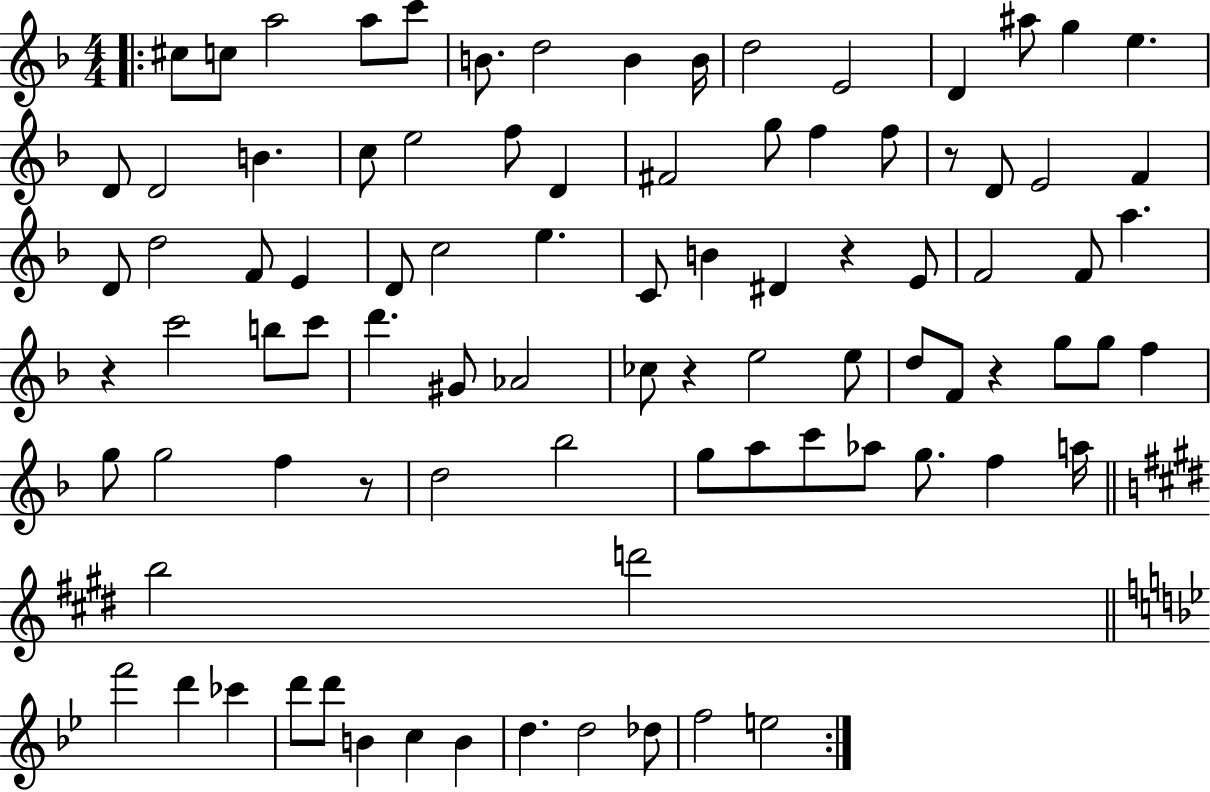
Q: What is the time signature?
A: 4/4